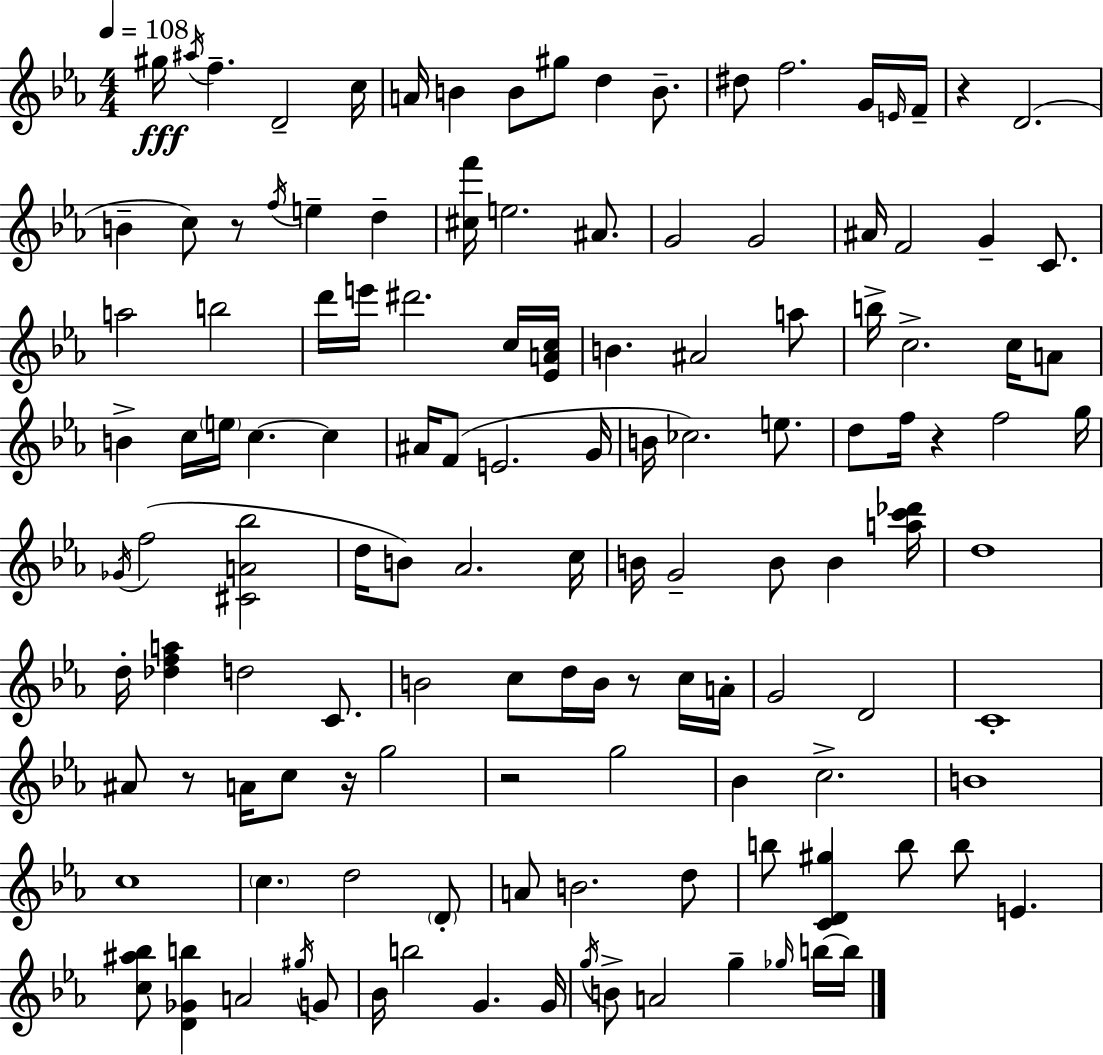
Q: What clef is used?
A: treble